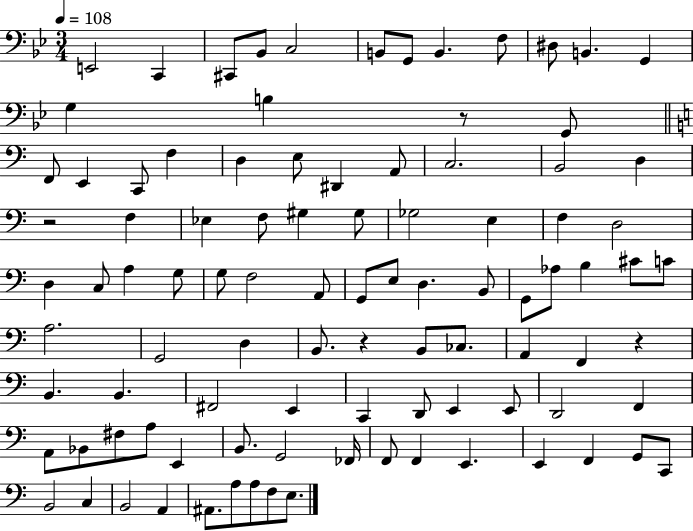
E2/h C2/q C#2/e Bb2/e C3/h B2/e G2/e B2/q. F3/e D#3/e B2/q. G2/q G3/q B3/q R/e G2/e F2/e E2/q C2/e F3/q D3/q E3/e D#2/q A2/e C3/h. B2/h D3/q R/h F3/q Eb3/q F3/e G#3/q G#3/e Gb3/h E3/q F3/q D3/h D3/q C3/e A3/q G3/e G3/e F3/h A2/e G2/e E3/e D3/q. B2/e G2/e Ab3/e B3/q C#4/e C4/e A3/h. G2/h D3/q B2/e. R/q B2/e Cb3/e. A2/q F2/q R/q B2/q. B2/q. F#2/h E2/q C2/q D2/e E2/q E2/e D2/h F2/q A2/e Bb2/e F#3/e A3/e E2/q B2/e. G2/h Fb2/s F2/e F2/q E2/q. E2/q F2/q G2/e C2/e B2/h C3/q B2/h A2/q A#2/e. A3/e A3/e F3/e E3/e.